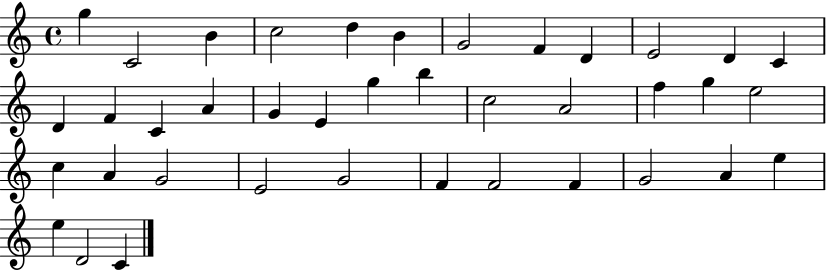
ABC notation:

X:1
T:
M:C
L:1/8
K:C
g2 C4 B2 | c4 d2 B2 | G4 F2 D2 | E4 D2 C2 |
D2 F2 C2 A2 | G2 E2 g2 b2 | c4 A4 | f2 g2 e4 |
c2 A2 G4 | E4 G4 | F2 F4 F2 | G4 A2 e2 |
e2 D4 C2 |]